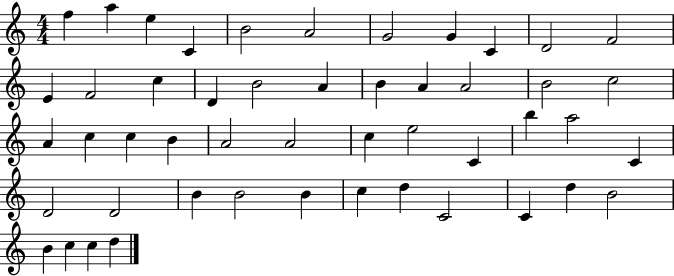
{
  \clef treble
  \numericTimeSignature
  \time 4/4
  \key c \major
  f''4 a''4 e''4 c'4 | b'2 a'2 | g'2 g'4 c'4 | d'2 f'2 | \break e'4 f'2 c''4 | d'4 b'2 a'4 | b'4 a'4 a'2 | b'2 c''2 | \break a'4 c''4 c''4 b'4 | a'2 a'2 | c''4 e''2 c'4 | b''4 a''2 c'4 | \break d'2 d'2 | b'4 b'2 b'4 | c''4 d''4 c'2 | c'4 d''4 b'2 | \break b'4 c''4 c''4 d''4 | \bar "|."
}